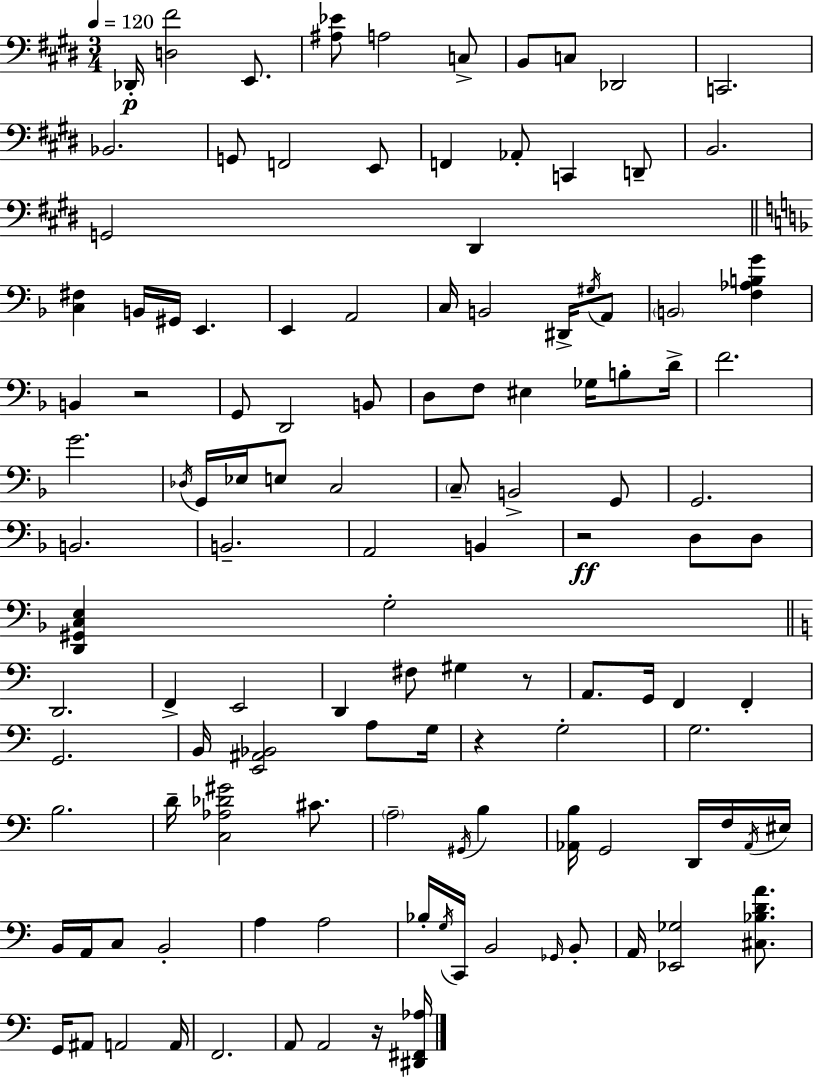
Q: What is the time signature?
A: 3/4